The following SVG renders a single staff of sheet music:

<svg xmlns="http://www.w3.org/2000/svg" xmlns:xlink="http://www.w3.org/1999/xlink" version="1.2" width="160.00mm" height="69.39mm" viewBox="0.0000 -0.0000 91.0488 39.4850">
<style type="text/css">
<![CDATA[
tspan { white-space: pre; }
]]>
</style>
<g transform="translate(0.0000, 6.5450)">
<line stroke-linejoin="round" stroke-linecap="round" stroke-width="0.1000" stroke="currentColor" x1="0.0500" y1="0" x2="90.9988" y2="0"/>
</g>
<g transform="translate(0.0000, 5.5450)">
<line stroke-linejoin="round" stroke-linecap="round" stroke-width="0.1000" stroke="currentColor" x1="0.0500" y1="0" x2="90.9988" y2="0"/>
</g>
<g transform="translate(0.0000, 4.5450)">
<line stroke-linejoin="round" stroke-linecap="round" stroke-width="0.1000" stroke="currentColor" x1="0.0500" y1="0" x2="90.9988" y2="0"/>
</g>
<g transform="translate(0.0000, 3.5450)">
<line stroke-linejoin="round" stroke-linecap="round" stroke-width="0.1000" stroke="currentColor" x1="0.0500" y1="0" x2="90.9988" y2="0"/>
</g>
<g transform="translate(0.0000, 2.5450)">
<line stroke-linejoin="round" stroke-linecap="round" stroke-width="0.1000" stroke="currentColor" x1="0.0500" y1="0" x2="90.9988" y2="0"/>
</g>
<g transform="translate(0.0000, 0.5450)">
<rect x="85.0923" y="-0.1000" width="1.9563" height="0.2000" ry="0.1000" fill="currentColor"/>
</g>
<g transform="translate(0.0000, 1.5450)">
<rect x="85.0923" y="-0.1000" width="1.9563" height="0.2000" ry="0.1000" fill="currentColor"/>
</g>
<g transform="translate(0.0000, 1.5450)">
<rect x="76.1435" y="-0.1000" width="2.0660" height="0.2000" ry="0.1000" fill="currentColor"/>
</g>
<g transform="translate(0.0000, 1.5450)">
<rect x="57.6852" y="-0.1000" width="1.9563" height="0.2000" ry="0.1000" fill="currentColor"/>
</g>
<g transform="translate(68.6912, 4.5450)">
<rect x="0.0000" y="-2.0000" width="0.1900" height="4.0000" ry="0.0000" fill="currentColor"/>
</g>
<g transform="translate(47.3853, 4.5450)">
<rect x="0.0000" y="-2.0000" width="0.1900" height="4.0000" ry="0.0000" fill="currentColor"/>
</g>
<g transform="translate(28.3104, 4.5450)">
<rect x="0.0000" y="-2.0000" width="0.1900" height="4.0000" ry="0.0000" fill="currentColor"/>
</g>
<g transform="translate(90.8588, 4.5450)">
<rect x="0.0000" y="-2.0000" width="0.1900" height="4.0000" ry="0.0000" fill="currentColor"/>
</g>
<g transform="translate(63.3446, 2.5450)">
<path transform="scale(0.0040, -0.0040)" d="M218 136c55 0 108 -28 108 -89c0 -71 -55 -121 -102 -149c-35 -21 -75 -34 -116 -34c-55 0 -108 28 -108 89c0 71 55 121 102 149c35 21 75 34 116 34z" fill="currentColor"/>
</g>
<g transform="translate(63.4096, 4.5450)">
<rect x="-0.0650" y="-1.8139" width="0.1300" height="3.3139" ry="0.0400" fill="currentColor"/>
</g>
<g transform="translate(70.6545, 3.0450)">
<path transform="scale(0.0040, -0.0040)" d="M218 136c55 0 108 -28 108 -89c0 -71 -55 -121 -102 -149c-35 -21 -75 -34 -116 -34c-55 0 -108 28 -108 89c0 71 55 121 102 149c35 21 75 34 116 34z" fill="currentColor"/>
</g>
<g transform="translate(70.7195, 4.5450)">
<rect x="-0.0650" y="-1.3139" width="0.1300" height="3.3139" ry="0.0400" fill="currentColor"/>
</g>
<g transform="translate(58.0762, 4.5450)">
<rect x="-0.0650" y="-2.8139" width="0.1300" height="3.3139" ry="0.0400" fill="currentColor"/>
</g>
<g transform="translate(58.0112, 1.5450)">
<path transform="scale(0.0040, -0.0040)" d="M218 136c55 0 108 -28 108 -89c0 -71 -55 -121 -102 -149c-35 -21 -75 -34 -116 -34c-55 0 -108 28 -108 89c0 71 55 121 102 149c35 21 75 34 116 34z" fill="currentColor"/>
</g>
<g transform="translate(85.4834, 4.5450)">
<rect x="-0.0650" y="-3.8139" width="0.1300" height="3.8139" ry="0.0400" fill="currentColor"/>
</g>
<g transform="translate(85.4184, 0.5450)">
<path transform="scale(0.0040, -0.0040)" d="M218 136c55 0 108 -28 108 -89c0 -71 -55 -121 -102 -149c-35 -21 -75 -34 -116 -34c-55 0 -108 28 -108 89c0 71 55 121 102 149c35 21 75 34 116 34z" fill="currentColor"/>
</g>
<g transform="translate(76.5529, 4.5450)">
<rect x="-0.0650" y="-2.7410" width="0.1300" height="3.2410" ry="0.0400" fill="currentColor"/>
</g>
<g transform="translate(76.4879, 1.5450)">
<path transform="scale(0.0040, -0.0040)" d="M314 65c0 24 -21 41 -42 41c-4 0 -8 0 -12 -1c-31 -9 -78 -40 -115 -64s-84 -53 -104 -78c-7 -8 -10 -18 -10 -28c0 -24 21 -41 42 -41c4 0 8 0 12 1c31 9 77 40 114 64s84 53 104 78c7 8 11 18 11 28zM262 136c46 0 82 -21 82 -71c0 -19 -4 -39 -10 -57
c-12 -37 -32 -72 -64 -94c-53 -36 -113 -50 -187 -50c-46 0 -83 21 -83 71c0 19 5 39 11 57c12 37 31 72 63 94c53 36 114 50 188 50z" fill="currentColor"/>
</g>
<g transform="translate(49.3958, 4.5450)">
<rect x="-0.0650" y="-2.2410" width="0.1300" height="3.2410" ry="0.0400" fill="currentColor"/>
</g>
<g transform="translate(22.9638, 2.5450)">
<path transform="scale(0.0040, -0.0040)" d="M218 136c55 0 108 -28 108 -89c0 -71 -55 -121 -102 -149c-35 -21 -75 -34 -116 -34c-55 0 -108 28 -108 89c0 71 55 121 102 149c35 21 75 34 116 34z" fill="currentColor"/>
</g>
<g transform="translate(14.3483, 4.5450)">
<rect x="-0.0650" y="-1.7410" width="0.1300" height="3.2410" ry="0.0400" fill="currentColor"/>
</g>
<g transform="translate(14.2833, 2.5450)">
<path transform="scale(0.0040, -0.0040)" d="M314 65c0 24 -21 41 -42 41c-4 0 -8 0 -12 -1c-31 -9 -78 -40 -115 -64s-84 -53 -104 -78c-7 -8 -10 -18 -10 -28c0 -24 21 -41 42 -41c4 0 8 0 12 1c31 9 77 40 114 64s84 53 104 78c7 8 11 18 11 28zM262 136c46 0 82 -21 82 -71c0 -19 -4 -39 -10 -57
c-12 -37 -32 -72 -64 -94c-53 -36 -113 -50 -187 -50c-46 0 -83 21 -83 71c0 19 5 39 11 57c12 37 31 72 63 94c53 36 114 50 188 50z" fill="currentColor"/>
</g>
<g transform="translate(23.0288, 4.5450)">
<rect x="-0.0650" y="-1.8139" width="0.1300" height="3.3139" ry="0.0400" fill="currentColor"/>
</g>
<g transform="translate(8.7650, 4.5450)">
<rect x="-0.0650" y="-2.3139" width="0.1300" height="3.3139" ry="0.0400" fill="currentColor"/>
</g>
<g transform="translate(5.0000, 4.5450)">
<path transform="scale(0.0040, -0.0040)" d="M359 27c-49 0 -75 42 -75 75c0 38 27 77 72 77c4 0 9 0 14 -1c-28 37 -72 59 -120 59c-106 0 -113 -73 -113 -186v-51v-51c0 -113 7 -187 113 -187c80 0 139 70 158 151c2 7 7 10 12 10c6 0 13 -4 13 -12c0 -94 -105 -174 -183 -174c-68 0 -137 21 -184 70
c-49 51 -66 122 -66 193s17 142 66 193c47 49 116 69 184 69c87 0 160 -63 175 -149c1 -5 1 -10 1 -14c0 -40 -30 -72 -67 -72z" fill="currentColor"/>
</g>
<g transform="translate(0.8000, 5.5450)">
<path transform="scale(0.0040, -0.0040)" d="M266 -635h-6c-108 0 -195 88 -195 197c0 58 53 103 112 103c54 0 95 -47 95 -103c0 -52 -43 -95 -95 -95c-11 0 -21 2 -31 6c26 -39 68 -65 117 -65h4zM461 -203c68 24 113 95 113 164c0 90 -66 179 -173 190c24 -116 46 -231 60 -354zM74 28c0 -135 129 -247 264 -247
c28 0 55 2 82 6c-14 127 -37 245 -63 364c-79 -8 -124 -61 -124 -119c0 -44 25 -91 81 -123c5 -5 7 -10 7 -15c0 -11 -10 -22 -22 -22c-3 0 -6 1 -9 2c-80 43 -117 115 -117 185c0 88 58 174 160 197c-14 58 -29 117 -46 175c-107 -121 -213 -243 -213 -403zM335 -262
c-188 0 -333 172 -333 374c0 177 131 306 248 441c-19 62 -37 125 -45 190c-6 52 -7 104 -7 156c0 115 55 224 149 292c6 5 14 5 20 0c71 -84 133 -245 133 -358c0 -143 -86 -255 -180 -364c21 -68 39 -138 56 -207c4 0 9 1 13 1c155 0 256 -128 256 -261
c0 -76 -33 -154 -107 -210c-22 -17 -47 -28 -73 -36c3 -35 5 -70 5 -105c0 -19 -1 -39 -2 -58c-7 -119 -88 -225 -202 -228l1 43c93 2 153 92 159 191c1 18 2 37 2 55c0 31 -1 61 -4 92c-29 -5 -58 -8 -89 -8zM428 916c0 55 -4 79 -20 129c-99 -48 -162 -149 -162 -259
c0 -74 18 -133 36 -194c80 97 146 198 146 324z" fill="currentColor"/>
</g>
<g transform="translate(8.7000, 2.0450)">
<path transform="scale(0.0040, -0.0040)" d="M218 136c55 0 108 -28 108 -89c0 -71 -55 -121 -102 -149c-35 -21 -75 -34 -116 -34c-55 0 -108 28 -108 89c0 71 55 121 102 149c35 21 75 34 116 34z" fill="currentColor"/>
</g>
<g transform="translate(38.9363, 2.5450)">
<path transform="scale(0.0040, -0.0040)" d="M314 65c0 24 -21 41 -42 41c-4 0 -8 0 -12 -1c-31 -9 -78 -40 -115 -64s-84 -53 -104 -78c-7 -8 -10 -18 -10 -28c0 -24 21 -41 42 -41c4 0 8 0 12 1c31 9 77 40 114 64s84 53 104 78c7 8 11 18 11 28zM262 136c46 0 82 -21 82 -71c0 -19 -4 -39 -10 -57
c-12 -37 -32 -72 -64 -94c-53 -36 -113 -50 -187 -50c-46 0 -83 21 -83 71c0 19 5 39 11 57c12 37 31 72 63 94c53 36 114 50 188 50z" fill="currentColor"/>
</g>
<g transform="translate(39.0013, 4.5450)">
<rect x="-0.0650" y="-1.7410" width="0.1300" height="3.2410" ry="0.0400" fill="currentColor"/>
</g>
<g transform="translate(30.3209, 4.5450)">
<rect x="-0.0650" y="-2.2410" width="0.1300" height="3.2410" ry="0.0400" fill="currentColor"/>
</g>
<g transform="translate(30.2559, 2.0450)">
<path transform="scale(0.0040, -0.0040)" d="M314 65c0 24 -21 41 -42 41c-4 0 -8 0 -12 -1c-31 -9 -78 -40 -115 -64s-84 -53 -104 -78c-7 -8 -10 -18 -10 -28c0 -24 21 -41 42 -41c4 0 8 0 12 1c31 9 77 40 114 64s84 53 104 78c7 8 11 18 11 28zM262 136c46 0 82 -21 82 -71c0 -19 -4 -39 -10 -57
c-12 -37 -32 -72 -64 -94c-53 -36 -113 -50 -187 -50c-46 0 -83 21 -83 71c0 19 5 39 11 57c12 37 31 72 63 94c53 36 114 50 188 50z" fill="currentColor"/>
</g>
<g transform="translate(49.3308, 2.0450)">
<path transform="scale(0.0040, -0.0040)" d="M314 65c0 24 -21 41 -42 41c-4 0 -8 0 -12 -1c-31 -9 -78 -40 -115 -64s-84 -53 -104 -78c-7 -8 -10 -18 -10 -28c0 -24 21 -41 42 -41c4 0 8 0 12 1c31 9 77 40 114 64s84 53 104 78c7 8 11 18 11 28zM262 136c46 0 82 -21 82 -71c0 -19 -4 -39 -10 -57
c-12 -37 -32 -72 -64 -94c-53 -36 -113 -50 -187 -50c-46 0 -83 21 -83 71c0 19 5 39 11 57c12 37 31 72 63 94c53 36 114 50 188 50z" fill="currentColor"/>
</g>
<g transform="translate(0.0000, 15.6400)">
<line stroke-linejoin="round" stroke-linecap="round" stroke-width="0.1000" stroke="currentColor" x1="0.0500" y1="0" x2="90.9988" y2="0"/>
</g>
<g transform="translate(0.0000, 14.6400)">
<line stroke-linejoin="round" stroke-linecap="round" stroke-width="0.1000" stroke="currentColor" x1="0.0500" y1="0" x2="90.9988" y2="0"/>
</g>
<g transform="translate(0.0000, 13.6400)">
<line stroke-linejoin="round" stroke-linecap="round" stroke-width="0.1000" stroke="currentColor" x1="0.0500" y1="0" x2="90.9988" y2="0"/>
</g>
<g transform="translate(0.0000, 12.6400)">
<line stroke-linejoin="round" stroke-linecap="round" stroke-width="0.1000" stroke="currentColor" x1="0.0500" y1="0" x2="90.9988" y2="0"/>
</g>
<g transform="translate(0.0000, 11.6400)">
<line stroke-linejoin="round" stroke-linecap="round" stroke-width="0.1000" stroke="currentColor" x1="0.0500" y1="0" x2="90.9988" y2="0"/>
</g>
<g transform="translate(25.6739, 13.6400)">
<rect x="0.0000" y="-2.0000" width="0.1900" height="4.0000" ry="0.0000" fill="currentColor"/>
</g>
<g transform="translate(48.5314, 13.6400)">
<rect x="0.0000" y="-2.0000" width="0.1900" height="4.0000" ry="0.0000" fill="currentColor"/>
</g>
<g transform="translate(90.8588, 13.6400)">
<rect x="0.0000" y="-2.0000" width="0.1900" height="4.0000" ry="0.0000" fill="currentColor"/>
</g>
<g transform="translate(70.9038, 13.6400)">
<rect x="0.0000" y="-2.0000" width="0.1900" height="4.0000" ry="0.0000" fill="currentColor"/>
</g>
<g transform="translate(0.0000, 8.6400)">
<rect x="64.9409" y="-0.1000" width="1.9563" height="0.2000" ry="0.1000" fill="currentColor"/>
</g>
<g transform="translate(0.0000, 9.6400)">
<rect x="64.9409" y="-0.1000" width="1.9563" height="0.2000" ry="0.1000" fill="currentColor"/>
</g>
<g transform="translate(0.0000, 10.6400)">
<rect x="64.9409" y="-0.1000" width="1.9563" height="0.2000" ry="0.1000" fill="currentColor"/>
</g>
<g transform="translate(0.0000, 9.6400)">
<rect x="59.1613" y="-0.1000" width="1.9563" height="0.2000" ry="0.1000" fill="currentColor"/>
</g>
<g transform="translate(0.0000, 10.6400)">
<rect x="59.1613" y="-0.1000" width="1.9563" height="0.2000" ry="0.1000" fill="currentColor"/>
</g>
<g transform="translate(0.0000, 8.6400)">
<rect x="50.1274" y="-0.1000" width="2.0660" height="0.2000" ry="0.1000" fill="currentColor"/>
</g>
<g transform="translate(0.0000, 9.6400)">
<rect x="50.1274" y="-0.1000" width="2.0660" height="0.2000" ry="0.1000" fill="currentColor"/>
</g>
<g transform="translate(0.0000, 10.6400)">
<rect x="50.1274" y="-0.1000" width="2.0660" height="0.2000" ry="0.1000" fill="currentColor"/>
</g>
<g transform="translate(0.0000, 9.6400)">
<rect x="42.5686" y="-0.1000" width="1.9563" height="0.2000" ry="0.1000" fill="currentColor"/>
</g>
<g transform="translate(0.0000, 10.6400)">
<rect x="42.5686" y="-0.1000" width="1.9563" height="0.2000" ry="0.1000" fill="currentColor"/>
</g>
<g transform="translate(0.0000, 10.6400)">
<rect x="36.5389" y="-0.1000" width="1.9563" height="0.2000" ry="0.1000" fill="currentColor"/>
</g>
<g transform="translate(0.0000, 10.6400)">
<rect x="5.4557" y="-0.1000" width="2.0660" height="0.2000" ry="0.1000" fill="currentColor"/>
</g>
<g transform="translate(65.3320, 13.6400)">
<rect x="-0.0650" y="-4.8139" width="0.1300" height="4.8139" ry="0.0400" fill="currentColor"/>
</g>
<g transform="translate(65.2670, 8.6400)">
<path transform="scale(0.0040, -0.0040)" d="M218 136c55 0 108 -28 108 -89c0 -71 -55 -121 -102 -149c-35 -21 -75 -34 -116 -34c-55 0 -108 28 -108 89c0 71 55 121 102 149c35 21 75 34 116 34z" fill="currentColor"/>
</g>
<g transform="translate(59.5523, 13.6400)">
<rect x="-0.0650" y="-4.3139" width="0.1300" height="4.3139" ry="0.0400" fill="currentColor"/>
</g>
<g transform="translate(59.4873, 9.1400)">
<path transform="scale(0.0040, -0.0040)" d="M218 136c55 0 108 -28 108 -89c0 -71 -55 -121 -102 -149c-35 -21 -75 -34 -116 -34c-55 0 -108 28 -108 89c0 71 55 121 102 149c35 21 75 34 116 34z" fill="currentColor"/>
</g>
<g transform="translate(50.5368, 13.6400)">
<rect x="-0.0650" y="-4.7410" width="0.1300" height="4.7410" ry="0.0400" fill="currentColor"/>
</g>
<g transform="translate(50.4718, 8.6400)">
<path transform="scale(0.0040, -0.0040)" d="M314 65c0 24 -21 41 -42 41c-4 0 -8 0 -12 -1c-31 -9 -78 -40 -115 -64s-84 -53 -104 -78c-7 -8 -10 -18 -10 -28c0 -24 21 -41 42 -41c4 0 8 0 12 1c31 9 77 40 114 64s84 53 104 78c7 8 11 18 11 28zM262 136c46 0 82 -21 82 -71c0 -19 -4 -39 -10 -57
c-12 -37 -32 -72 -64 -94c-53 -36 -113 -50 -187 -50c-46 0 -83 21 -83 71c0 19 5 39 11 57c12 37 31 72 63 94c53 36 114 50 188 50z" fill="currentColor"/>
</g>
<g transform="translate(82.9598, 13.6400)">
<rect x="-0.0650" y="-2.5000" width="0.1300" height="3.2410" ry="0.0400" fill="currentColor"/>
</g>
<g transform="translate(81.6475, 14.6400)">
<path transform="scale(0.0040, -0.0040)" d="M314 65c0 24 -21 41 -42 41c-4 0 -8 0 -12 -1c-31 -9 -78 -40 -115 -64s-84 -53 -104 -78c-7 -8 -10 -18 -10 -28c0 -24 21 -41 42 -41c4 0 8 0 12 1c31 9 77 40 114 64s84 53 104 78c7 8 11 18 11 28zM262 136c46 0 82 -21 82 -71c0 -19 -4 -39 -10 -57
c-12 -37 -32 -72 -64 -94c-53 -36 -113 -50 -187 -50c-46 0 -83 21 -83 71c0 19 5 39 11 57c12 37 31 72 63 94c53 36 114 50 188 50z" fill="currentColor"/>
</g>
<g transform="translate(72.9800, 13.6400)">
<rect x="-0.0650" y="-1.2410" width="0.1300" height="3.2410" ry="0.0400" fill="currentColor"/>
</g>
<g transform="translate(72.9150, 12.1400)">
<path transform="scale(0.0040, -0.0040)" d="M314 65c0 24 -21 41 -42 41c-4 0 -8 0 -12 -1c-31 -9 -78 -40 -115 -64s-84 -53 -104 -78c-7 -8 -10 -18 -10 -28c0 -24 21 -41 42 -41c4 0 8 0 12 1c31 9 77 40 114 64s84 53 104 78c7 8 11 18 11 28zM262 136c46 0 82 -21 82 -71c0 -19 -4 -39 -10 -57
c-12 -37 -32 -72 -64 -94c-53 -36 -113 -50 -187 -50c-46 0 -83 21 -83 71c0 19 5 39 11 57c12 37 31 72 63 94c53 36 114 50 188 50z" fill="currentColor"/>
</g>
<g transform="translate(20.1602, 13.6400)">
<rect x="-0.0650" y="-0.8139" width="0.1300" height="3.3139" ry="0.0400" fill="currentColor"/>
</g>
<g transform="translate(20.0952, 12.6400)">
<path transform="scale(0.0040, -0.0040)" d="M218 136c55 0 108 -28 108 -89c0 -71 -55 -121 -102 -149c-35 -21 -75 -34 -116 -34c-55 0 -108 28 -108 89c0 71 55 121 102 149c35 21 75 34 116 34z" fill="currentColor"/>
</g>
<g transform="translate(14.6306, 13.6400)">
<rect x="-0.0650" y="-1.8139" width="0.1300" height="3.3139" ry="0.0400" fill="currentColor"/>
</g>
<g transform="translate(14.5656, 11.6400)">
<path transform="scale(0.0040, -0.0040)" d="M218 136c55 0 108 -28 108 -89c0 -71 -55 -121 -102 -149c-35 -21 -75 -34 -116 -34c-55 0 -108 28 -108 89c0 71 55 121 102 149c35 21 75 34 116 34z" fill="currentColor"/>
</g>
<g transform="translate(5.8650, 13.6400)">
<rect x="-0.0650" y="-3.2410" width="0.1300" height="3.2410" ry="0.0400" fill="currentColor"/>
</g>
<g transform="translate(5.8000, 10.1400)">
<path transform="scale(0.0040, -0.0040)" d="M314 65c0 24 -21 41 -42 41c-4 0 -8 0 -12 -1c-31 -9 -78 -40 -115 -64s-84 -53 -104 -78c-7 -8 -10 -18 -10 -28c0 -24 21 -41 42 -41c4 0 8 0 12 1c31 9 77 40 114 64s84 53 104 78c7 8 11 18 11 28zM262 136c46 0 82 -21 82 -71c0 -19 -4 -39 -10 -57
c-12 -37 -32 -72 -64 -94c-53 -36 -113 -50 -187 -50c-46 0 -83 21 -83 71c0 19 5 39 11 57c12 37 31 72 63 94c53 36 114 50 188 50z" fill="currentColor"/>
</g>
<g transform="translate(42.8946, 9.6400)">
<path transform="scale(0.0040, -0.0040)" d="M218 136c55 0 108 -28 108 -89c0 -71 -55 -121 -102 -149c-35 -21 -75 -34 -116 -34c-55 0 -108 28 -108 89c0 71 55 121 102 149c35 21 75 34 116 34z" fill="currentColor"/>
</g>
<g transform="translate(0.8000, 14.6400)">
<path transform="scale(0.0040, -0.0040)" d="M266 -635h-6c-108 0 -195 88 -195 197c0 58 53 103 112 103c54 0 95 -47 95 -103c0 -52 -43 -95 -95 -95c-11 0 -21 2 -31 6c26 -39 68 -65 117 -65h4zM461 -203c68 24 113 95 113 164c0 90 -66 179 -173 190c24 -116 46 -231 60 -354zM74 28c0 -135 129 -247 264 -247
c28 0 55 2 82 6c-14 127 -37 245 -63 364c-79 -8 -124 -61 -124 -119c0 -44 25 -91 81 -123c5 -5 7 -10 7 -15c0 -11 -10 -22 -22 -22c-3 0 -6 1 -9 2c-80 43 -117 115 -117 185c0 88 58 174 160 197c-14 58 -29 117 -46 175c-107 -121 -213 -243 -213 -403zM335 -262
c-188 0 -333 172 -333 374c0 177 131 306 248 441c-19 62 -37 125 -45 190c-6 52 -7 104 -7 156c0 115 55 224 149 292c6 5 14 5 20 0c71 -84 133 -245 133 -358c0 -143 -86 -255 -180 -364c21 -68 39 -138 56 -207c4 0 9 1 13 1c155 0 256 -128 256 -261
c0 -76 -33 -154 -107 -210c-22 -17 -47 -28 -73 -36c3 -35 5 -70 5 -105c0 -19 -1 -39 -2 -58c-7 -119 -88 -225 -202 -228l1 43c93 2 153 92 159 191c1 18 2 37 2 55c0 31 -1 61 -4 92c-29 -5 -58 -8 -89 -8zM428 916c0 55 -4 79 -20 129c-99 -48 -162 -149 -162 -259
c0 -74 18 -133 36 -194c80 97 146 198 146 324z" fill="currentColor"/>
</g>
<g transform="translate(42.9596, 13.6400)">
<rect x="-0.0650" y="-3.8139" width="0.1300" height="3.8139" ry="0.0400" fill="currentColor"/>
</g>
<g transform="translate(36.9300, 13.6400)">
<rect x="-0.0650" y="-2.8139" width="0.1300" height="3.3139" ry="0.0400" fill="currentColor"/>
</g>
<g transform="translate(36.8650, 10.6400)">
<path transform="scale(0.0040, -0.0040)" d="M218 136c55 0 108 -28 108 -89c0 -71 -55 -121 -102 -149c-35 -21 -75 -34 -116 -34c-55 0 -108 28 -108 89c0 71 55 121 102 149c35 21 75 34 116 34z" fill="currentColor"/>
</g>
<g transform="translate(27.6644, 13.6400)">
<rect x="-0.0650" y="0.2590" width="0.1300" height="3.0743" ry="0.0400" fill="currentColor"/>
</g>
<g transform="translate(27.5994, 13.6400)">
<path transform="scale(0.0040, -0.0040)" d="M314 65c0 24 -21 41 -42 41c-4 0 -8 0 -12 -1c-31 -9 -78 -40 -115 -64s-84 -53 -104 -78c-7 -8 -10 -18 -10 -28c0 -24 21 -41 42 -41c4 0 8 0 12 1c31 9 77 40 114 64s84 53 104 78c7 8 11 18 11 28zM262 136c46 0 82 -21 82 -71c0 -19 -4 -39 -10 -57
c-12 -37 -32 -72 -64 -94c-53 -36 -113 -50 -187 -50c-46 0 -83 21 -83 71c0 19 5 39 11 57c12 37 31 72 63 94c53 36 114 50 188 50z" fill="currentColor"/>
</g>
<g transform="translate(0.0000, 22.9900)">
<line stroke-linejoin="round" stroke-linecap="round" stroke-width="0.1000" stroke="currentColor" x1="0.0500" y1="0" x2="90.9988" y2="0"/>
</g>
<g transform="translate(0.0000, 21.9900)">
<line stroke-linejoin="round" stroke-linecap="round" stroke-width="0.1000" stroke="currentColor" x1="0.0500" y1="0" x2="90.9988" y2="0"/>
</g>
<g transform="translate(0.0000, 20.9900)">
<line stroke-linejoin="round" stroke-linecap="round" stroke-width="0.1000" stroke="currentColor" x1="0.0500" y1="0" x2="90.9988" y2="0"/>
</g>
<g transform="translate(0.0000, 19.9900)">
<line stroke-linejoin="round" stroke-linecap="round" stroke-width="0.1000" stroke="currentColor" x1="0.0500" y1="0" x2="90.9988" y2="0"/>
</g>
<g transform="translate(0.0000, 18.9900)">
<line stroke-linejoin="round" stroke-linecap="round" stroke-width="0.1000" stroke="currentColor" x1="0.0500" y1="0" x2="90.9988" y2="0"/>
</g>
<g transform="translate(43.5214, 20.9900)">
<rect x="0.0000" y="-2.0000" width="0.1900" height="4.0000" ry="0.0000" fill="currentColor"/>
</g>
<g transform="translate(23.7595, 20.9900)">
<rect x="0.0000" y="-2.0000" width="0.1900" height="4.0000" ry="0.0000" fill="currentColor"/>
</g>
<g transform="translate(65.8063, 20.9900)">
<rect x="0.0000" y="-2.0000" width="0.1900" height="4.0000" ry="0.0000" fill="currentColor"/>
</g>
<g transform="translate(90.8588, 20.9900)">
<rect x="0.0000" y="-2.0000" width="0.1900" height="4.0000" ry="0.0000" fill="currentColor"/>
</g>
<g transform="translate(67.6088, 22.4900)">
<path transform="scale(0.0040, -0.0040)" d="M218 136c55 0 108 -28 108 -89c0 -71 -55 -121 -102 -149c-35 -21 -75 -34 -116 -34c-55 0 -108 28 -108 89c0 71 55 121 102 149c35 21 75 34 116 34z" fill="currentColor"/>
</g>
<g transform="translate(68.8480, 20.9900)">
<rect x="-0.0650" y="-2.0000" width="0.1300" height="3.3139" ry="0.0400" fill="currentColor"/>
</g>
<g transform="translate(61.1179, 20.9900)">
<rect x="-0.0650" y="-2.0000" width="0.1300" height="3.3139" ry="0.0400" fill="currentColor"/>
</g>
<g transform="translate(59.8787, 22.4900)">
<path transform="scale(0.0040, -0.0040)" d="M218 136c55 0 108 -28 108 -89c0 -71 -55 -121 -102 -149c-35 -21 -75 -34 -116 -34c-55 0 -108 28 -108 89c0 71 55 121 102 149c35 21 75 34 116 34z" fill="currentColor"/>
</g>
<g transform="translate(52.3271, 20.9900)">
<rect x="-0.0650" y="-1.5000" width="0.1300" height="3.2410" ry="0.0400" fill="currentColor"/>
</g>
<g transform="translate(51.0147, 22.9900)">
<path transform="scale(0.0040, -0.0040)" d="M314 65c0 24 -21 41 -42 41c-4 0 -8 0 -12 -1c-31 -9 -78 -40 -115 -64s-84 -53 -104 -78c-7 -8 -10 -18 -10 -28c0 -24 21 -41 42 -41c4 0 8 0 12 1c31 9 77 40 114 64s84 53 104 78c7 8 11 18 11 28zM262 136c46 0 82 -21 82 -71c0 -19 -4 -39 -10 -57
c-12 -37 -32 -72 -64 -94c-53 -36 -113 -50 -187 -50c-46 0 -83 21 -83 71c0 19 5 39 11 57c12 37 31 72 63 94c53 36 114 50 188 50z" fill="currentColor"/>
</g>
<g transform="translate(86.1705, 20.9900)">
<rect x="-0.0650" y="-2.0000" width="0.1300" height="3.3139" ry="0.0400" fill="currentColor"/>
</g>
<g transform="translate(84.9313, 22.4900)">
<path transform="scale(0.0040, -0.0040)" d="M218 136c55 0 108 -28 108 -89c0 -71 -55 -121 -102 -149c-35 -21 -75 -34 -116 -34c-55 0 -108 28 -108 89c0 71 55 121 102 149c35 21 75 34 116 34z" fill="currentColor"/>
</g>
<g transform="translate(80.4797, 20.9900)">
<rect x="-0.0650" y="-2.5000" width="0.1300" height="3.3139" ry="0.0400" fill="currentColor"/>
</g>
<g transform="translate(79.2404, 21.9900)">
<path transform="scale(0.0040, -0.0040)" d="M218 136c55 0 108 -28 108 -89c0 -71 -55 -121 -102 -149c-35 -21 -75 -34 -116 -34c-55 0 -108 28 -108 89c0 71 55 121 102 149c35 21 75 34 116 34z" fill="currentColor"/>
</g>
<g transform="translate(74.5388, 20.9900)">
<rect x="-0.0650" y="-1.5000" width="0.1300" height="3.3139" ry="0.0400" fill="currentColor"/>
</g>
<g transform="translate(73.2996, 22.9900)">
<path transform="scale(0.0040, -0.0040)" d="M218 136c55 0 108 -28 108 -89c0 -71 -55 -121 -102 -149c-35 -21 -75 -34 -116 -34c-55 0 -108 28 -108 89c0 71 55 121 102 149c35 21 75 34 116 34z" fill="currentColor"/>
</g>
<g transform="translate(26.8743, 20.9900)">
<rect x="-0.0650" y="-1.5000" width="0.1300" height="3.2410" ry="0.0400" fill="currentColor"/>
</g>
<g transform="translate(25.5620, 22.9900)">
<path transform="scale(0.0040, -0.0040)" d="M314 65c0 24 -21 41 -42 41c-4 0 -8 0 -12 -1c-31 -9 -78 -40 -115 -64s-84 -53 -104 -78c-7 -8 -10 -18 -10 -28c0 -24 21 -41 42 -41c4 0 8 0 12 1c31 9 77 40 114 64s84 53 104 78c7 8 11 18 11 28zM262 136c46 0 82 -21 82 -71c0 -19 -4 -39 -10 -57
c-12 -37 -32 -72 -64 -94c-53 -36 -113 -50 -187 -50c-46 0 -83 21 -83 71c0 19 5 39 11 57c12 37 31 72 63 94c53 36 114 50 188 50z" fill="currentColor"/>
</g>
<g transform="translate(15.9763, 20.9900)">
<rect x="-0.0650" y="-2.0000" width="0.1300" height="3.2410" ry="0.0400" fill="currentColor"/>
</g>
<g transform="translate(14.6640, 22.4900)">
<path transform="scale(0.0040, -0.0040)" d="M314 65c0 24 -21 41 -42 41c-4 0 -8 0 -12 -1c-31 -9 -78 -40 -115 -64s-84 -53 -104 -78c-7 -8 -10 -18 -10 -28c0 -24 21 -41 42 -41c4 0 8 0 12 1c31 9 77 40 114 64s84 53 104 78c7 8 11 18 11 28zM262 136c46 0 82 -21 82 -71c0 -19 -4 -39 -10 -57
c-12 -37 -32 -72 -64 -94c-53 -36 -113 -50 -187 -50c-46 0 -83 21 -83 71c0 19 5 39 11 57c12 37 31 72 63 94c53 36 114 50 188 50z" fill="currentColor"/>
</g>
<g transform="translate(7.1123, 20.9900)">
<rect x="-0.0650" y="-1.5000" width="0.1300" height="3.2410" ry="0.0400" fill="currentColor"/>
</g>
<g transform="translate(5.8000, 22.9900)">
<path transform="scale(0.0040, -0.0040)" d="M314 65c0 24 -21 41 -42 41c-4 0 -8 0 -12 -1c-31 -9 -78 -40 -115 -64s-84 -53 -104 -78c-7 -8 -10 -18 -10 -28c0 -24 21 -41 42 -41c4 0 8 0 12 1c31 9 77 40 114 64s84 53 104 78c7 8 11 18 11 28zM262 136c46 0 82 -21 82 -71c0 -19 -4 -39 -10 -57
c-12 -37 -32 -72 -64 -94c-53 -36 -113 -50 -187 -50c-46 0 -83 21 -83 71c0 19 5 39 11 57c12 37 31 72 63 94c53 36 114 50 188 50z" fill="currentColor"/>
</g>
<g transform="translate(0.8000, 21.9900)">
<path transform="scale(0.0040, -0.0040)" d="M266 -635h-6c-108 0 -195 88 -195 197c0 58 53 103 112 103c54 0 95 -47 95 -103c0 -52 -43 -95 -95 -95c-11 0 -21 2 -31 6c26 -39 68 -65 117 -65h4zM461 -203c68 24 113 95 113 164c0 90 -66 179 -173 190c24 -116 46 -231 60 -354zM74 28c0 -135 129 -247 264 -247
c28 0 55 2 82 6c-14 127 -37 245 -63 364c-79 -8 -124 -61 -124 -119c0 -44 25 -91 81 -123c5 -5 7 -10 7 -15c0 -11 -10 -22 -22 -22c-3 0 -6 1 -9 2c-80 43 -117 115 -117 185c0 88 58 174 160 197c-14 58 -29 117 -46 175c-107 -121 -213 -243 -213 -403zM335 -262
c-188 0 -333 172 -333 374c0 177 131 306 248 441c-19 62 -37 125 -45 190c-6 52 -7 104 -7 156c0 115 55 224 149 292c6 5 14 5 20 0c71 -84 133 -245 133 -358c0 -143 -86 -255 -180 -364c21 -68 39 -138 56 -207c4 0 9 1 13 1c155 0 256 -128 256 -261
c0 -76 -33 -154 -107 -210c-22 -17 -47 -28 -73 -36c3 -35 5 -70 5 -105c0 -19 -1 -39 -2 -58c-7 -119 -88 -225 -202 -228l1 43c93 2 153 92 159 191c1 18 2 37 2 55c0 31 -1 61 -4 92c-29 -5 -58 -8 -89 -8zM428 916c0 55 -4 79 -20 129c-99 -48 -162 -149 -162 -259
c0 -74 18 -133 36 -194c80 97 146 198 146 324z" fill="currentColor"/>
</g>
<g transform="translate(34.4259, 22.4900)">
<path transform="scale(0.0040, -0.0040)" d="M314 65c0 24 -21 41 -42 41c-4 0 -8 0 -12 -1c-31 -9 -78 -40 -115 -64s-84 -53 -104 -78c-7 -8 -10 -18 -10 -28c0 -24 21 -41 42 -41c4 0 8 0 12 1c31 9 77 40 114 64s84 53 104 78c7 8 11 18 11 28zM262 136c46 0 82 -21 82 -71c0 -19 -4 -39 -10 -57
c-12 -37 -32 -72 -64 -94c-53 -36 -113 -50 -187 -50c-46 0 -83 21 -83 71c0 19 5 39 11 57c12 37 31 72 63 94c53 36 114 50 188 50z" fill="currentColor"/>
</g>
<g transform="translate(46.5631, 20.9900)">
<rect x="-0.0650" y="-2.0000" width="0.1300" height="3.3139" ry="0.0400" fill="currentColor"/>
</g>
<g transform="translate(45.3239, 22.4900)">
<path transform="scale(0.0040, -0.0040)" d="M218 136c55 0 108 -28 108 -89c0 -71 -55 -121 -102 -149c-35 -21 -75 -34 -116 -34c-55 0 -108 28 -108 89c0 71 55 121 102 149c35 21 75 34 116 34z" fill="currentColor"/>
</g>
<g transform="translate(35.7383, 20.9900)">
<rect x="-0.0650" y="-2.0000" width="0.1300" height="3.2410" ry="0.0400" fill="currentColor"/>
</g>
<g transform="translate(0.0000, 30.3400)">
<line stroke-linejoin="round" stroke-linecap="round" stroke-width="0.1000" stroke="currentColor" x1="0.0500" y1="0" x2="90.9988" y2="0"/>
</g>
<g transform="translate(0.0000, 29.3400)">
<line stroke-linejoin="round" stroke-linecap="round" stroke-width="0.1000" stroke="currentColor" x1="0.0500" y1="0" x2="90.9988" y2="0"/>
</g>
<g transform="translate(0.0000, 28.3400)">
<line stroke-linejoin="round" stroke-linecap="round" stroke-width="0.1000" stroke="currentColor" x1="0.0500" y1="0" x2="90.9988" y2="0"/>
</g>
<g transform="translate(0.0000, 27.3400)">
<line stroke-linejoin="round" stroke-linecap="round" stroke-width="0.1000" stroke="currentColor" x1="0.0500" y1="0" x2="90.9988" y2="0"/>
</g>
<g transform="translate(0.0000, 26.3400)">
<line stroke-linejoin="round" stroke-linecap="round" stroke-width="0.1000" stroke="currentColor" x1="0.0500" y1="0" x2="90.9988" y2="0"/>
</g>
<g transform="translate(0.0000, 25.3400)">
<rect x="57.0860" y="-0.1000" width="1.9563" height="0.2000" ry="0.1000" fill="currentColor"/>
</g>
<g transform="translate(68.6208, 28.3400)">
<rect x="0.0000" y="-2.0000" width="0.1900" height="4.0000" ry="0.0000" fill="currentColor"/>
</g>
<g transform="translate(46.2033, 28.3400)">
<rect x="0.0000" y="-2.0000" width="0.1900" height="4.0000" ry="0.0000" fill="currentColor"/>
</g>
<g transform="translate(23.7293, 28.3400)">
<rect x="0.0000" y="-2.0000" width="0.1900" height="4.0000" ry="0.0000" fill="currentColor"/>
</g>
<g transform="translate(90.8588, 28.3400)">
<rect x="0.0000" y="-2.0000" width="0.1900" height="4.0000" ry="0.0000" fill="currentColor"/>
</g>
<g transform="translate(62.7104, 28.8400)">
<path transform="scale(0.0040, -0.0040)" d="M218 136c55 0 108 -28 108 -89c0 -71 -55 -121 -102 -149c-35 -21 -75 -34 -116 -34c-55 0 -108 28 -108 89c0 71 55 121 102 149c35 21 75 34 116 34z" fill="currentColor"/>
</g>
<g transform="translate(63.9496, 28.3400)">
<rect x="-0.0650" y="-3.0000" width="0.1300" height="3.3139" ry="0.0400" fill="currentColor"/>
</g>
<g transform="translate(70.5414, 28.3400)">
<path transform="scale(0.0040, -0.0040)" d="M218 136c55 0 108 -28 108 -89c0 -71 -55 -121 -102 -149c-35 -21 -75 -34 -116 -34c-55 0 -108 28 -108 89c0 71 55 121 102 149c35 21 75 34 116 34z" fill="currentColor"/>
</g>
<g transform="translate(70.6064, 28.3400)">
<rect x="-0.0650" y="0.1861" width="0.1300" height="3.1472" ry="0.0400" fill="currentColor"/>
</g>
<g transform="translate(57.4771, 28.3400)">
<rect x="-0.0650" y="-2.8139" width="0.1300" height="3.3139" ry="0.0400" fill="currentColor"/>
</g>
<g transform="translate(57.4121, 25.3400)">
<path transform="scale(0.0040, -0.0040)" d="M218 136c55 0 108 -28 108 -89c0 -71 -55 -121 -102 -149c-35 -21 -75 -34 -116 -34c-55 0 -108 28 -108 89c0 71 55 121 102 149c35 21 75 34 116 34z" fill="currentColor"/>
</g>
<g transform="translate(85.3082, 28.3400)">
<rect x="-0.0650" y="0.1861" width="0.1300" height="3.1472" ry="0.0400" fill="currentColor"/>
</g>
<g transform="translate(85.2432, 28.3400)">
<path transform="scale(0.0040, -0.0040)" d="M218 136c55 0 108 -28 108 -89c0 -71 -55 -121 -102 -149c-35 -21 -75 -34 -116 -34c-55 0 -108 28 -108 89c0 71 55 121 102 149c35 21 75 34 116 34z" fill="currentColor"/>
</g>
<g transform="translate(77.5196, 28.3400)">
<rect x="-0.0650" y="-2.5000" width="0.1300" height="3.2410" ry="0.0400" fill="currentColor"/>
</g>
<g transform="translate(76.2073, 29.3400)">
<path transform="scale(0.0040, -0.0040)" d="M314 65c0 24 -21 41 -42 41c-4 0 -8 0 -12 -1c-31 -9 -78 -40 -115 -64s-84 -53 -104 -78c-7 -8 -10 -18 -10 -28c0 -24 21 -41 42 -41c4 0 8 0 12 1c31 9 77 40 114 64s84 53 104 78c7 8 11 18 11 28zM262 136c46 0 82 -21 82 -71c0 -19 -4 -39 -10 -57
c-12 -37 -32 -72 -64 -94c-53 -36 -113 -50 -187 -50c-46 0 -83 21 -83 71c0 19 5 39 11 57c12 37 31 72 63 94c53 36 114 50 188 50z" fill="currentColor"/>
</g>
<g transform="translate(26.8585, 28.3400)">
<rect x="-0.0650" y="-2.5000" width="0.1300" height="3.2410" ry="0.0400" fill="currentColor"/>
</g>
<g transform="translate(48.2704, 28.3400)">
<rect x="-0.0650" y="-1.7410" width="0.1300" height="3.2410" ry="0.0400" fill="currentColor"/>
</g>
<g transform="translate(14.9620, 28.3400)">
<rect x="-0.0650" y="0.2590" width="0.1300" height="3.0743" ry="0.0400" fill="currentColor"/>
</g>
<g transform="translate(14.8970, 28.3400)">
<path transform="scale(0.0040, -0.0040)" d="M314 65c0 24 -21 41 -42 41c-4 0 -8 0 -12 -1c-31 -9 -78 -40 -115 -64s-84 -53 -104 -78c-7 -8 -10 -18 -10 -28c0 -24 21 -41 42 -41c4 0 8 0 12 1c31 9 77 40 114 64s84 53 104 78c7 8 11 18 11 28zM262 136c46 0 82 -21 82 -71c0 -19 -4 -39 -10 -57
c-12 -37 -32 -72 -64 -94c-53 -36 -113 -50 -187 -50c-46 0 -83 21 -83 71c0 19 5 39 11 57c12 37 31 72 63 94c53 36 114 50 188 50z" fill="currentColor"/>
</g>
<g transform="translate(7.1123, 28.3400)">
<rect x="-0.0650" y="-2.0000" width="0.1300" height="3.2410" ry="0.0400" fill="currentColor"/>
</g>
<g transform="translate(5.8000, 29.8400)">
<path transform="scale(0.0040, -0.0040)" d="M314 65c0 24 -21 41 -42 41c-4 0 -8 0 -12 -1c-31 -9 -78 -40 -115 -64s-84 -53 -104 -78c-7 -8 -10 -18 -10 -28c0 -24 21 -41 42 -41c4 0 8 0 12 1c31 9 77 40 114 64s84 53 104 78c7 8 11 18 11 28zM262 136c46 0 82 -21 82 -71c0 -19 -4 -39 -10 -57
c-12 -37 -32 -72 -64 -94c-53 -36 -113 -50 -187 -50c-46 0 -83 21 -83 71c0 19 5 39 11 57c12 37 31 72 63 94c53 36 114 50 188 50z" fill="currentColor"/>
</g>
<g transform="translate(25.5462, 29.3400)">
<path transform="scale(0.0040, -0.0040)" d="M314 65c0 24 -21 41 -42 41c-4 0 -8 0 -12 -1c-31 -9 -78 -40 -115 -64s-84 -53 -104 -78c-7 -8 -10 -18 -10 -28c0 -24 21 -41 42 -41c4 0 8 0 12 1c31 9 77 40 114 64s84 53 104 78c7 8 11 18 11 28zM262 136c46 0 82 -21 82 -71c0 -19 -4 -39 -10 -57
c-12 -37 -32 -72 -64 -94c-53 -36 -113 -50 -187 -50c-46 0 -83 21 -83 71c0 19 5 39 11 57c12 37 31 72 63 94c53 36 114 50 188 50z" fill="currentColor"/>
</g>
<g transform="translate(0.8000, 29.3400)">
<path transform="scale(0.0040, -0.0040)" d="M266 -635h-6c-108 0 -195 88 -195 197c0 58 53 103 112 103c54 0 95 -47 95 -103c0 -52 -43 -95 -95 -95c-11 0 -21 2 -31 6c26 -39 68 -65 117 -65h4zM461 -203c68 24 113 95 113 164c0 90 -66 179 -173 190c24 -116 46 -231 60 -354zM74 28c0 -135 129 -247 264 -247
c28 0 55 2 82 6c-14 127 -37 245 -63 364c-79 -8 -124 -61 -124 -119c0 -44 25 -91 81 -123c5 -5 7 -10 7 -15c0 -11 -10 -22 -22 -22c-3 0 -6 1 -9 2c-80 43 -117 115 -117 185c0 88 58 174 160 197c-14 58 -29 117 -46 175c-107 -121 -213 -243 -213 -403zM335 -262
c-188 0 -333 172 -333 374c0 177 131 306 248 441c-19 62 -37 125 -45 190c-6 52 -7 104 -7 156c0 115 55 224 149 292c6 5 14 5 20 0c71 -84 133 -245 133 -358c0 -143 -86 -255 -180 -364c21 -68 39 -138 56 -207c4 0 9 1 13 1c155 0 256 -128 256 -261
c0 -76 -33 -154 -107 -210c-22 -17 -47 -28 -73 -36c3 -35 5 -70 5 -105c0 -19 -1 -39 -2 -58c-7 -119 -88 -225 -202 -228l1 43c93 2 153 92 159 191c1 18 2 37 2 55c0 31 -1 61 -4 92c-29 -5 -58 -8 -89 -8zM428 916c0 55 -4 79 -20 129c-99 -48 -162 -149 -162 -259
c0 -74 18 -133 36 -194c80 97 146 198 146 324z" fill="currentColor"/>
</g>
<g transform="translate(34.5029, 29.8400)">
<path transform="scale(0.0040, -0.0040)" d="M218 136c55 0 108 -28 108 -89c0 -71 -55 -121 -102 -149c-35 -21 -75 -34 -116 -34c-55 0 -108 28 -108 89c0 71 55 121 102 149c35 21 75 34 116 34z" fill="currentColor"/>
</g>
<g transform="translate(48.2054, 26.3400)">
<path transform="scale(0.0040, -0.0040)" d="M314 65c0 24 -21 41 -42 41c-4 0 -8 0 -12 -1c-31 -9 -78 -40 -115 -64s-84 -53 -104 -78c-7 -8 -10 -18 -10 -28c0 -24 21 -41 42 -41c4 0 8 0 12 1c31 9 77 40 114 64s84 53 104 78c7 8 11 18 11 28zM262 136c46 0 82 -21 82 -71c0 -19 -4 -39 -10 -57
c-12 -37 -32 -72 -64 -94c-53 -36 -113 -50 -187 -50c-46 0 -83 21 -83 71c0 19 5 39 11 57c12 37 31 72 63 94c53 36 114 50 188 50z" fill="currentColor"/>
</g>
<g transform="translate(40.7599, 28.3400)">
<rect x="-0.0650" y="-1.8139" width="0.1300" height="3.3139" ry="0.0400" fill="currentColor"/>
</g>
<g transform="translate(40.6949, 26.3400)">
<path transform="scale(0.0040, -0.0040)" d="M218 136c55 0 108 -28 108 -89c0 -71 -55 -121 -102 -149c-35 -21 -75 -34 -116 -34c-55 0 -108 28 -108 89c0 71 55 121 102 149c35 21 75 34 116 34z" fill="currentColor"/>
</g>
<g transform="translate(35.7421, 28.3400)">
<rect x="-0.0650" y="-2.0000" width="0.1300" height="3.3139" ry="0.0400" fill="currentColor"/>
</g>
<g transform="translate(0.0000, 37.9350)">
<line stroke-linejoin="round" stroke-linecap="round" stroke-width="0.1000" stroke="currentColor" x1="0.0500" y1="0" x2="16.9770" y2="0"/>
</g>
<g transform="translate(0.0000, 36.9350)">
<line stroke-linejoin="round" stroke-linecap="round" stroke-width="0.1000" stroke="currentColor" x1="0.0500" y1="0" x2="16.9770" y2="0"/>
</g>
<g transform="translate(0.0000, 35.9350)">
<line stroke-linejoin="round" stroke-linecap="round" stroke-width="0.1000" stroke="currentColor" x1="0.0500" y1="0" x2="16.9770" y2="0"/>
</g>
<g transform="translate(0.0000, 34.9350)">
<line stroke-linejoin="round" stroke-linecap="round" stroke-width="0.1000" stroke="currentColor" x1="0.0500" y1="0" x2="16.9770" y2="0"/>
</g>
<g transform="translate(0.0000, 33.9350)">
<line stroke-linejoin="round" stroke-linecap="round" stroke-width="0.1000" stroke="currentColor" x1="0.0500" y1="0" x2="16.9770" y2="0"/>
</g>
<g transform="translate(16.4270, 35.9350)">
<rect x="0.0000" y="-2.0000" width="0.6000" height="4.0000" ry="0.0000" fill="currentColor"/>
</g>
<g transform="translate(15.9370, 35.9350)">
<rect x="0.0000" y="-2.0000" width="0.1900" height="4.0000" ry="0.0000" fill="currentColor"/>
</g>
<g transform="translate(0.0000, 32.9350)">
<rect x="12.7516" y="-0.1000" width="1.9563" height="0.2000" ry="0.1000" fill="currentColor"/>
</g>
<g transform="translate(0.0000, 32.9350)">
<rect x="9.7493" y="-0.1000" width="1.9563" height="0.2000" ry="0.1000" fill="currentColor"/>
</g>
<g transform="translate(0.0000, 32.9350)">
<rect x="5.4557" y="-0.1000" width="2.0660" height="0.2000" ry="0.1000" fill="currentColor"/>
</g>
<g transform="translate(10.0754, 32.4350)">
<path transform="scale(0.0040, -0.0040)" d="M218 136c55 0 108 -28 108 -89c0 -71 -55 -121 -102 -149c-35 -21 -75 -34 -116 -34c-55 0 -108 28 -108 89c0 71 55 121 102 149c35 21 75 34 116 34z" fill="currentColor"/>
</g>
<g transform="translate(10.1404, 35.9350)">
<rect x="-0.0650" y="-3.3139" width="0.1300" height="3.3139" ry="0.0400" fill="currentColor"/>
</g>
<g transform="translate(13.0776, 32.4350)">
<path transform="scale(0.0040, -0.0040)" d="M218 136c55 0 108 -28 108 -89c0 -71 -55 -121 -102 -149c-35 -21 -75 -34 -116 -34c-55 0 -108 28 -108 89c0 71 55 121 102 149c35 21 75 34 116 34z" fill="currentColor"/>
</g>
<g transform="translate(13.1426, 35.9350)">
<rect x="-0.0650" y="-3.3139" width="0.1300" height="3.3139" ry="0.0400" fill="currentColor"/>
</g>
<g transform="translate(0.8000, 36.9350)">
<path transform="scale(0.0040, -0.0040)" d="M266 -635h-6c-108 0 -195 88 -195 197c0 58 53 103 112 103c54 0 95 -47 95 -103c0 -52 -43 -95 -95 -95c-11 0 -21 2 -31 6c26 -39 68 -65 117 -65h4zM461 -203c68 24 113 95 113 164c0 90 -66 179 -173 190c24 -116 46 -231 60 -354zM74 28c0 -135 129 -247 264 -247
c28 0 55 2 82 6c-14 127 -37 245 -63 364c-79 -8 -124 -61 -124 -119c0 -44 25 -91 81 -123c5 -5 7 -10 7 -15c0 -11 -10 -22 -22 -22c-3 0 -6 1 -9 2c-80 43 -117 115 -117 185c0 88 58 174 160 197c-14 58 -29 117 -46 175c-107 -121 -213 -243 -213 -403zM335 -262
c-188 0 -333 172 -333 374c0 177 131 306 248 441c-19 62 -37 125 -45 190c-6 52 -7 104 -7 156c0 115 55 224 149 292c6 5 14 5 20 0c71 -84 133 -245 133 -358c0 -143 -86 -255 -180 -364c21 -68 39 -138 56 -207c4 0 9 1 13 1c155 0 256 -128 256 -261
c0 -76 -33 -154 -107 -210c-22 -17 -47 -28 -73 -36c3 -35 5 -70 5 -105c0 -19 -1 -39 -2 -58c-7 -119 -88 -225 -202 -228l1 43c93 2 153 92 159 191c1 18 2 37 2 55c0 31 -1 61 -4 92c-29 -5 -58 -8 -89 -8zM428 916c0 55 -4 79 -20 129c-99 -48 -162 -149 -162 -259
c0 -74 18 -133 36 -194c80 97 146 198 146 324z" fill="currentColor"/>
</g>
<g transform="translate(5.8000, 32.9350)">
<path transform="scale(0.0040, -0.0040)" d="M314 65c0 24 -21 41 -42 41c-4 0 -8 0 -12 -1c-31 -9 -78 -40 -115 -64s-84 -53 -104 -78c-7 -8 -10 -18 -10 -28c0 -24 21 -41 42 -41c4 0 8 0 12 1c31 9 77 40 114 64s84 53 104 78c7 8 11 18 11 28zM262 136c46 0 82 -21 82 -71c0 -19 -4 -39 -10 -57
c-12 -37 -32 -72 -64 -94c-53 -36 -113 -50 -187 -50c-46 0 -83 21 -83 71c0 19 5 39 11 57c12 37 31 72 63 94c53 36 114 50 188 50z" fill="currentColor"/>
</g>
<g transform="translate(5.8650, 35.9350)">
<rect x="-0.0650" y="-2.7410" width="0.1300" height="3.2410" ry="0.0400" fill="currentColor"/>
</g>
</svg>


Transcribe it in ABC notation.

X:1
T:
M:C
L:1/8
K:C
g2 f4 f2 | g4 f4 | g4 a2 f2 | e2 a4 c'2 |
b4 f2 d2 | B4 a2 c'2 | e'4 d'2 e'2 | e4 G4 |
E4 F4 | E4 F4 | F2 E4 F2 | F2 E2 G2 F2 |
F4 B4 | G4 F2 f2 | f4 a2 A2 | B2 G4 B2 |
a4 b2 b2 |]